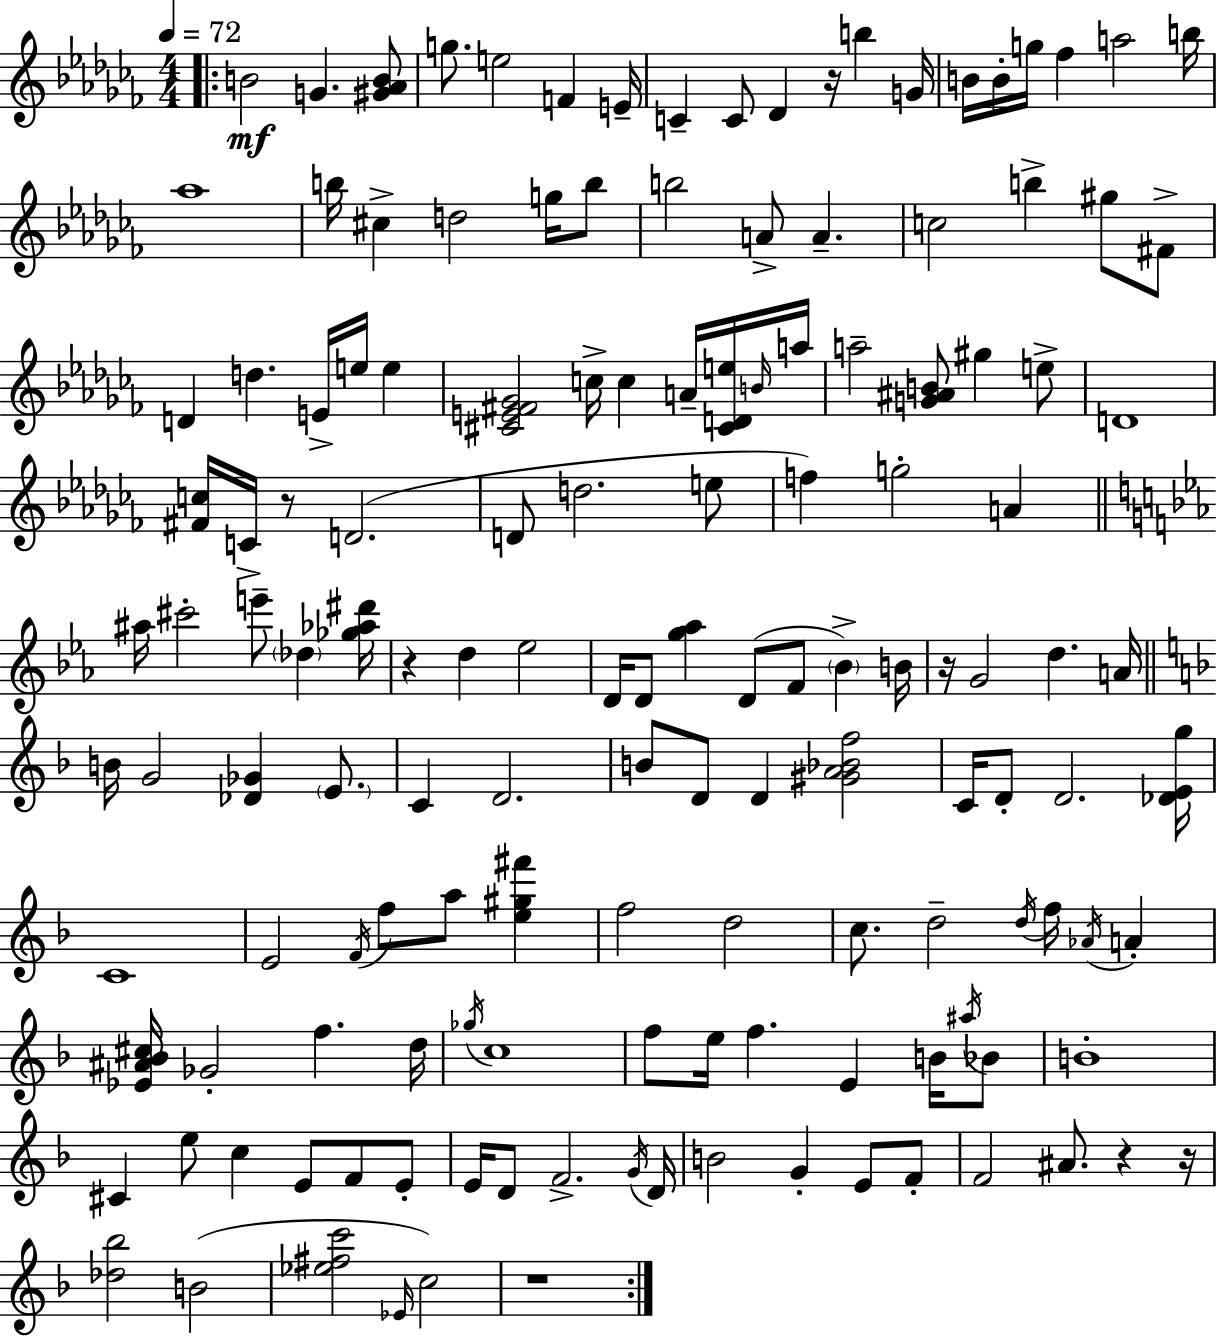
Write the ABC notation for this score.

X:1
T:
M:4/4
L:1/8
Q:1/4=72
K:Abm
|: !mf!=B4 =G3 [^GA=B] | =g3/2 =e4 =F2 !tenuto!=E/2 | !tenuto!=C2 =C D2 z/2 =b2 =G/2 | =B/2 .=B/2 =g/2 f2 =a4 =b/2 |
a8 | =b/2 !accent!^c2 =d4 =g/2 =b | =b4 !accent!=A !tenuto!=A3 | =c4 !accent!=b2 ^g !accent!^F |
=D2 =d3 !accent!=E/2 =e/2 =e2 | [^C=E^FG]4 !accent!=c/2 =c2 !tenuto!=A/2 [^C=D=e]/2 {=B/2} =a/2 | !tenuto!=a4 [=G^A=B] ^g2 !accent!=e | =D8 |
[^F=c]/2 !accent!=C/2 z (=D6 | =D =d6 =e | =f2) .=g4 =A2 ||
K:Eb
^a/2 .^c'4 !tenuto!=e' _d2 [_g_a^d']/2 | z2 d2 e4 | D/2 D [ga]2 (D F !accent!B2) =B/2 | z/2 G4 d3 =A/2 ||
K:F
=B/2 G4 [_D_G]2 E3/2 | C2 D6 | =B D D2 [^GA_Bf]4 | C/2 .D D6 [_DEg]/2 |
C8 | E4 {/F/2} f a [e^g^f']2 | f4 d4 | c3/2 !tenuto!d4 {/d/2} f/2 {/_A/2} .=A2 |
[_E^AB^c]/2 ._G4 f3 d/2 | {/_g/2} c8 | f e/2 f3 E2 =B/2 {/^a/2} _B | .=B8 |
^C2 e =c2 E F .E | E/2 D !accent!F6 {/G/2} D/2 | =B4 .G2 E .F | F4 ^A3/2 z2 z/2 |
[_db]4 (=B4 | [_e^fc']4 {_E/2} c4) | z8 :|